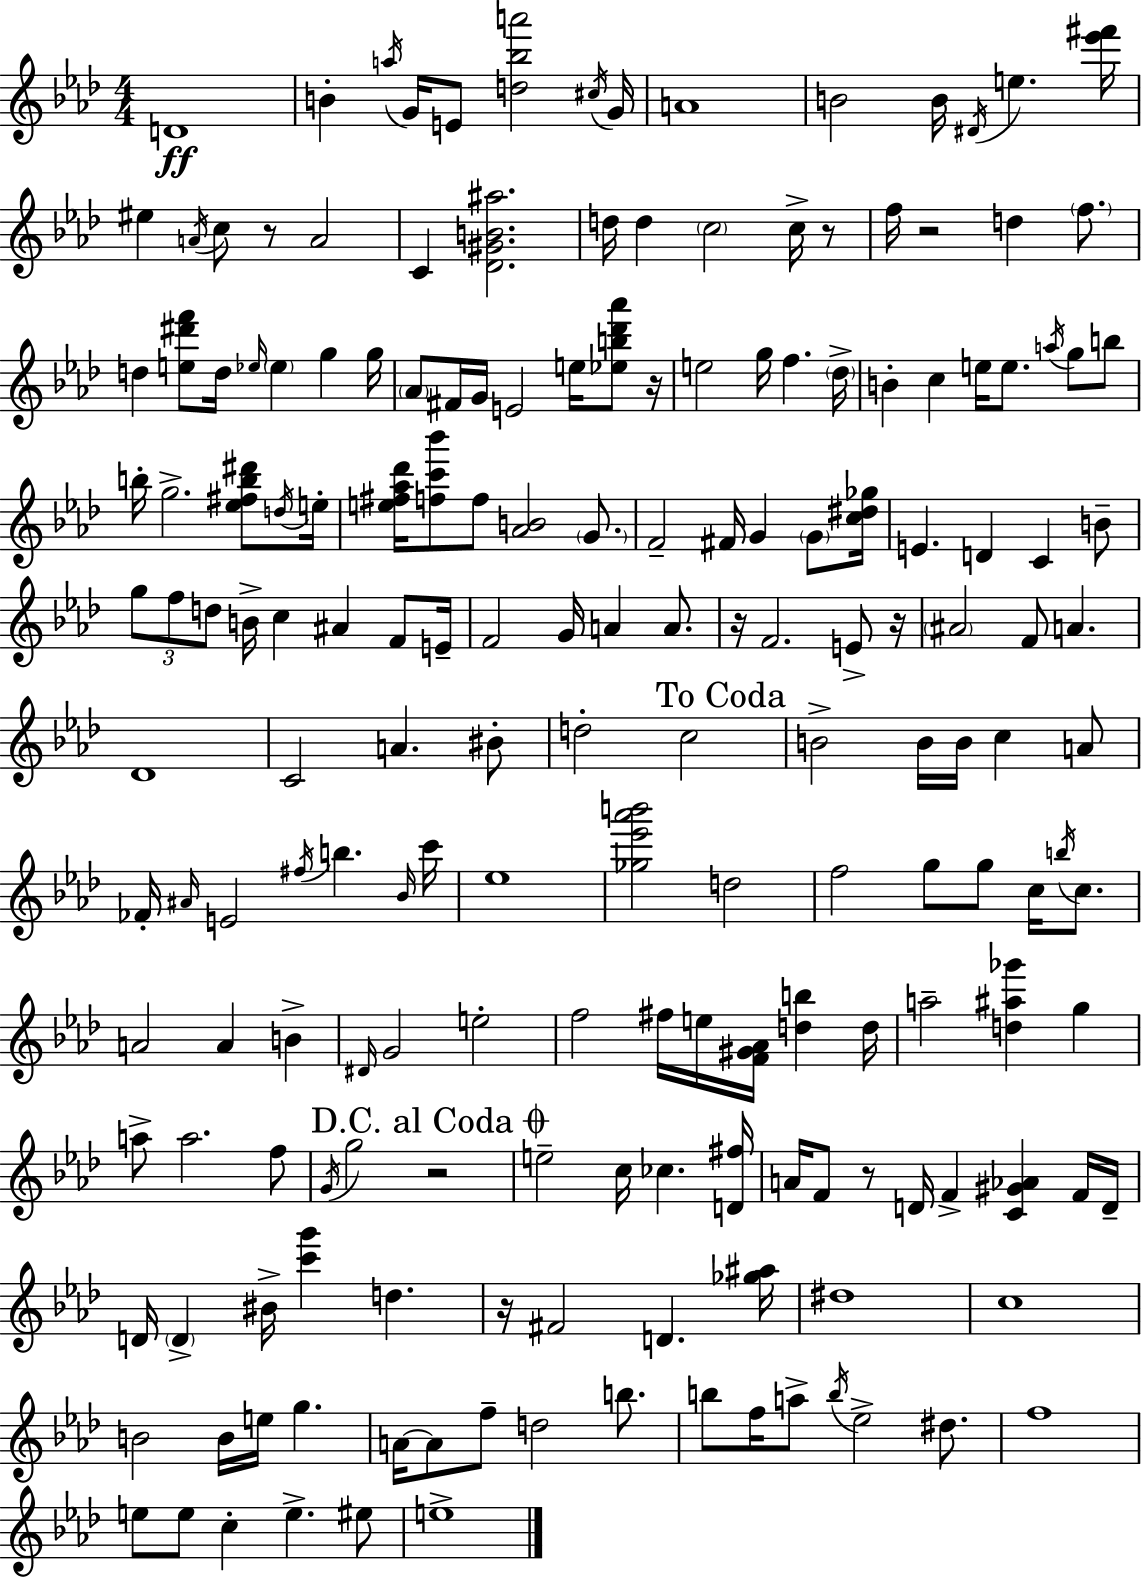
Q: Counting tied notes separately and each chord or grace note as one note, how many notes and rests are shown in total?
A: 186